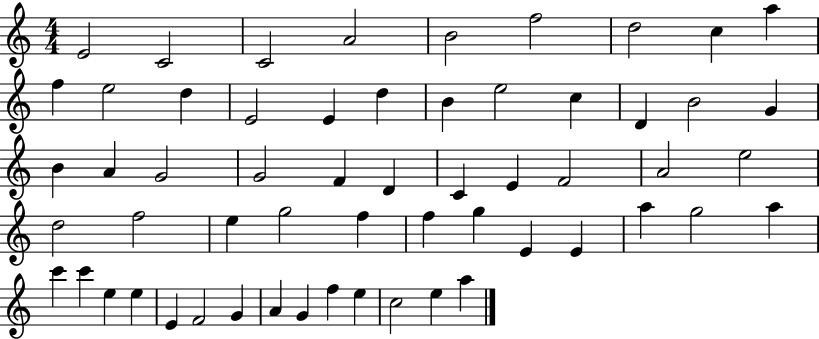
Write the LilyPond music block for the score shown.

{
  \clef treble
  \numericTimeSignature
  \time 4/4
  \key c \major
  e'2 c'2 | c'2 a'2 | b'2 f''2 | d''2 c''4 a''4 | \break f''4 e''2 d''4 | e'2 e'4 d''4 | b'4 e''2 c''4 | d'4 b'2 g'4 | \break b'4 a'4 g'2 | g'2 f'4 d'4 | c'4 e'4 f'2 | a'2 e''2 | \break d''2 f''2 | e''4 g''2 f''4 | f''4 g''4 e'4 e'4 | a''4 g''2 a''4 | \break c'''4 c'''4 e''4 e''4 | e'4 f'2 g'4 | a'4 g'4 f''4 e''4 | c''2 e''4 a''4 | \break \bar "|."
}